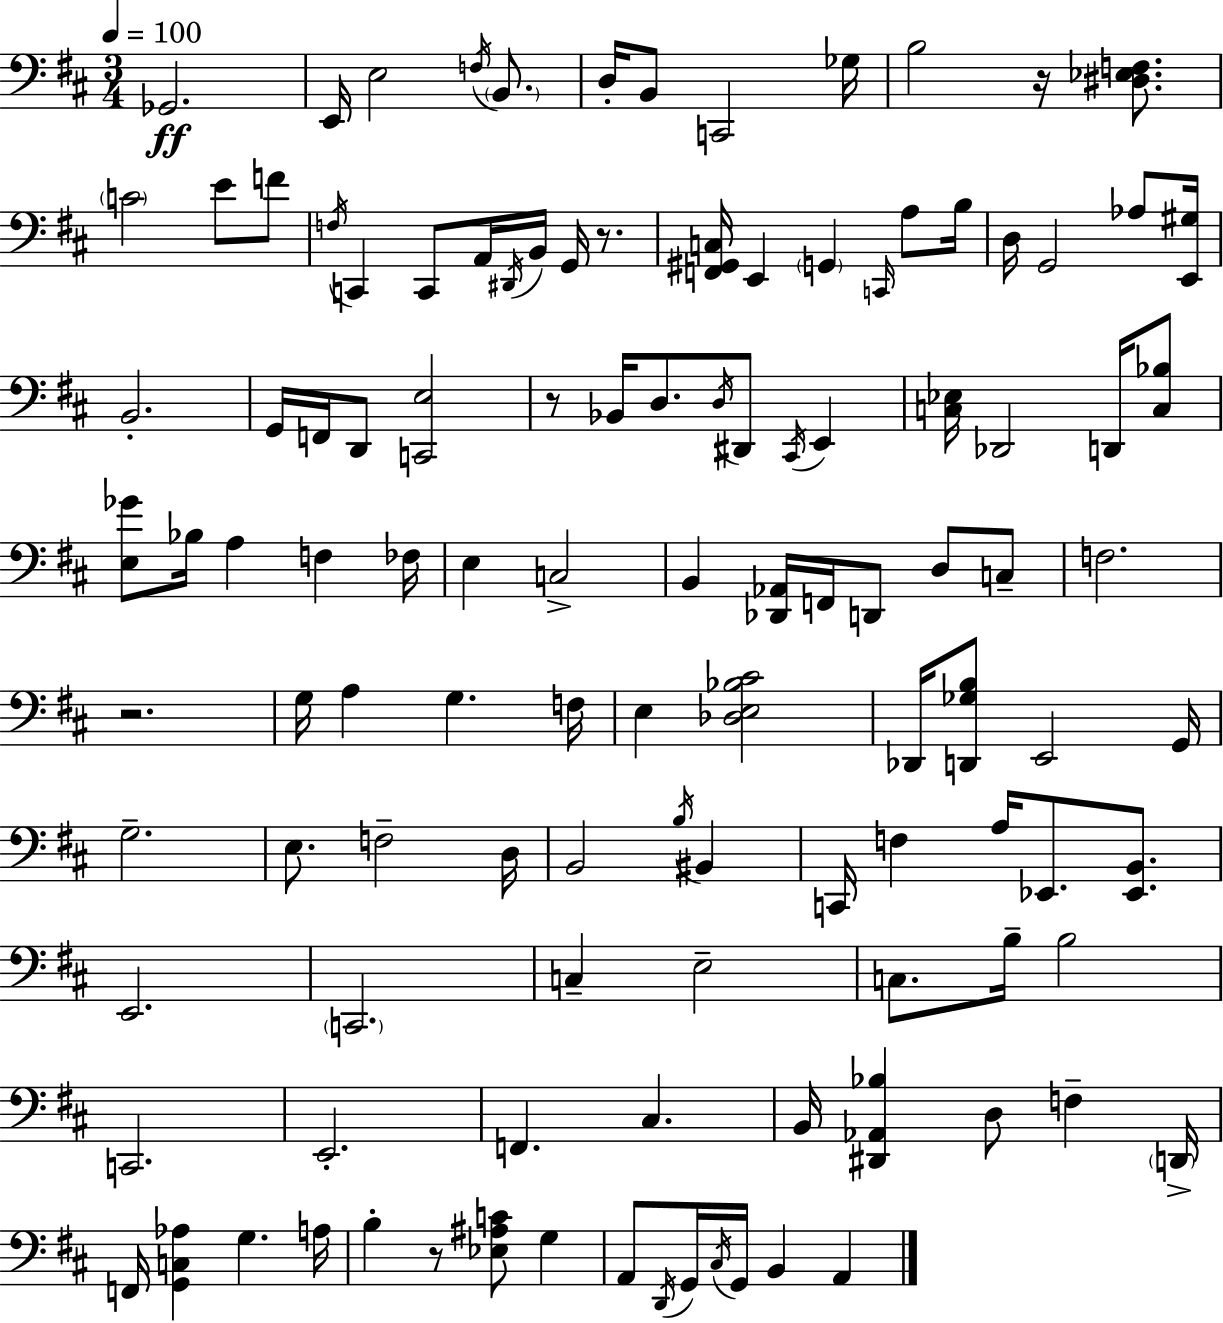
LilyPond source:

{
  \clef bass
  \numericTimeSignature
  \time 3/4
  \key d \major
  \tempo 4 = 100
  ges,2.\ff | e,16 e2 \acciaccatura { f16 } \parenthesize b,8. | d16-. b,8 c,2 ges16 | b2 r16 <dis ees f>8. | \break \parenthesize c'2 e'8 f'8 | \acciaccatura { f16 } c,4 c,8 a,16 \acciaccatura { dis,16 } b,16 g,16 r8. | <f, gis, c>16 e,4 \parenthesize g,4 \grace { c,16 } a8 b16 | d16 g,2 aes8 <e, gis>16 | \break b,2.-. | g,16 f,16 d,8 <c, e>2 | r8 bes,16 d8. \acciaccatura { d16 } dis,8 \acciaccatura { cis,16 } e,4 | <c ees>16 des,2 d,16 <c bes>8 | \break <e ges'>8 bes16 a4 f4 fes16 | e4 c2-> | b,4 <des, aes,>16 f,16 d,8 d8 c8-- | f2. | \break r2. | g16 a4 g4. f16 | e4 <des e bes cis'>2 | des,16 <d, ges b>8 e,2 g,16 | \break g2.-- | e8. f2-- d16 | b,2 \acciaccatura { b16 } bis,4 | c,16 f4 a16 ees,8. <ees, b,>8. | \break e,2. | \parenthesize c,2. | c4-- e2-- | c8. b16-- b2 | \break c,2. | e,2.-. | f,4. cis4. | b,16 <dis, aes, bes>4 d8 f4-- \parenthesize d,16-> | \break f,16 <g, c aes>4 g4. a16 | b4-. r8 <ees ais c'>8 g4 | a,8 \acciaccatura { d,16 } g,16 \acciaccatura { cis16 } g,16 b,4 a,4 | \bar "|."
}